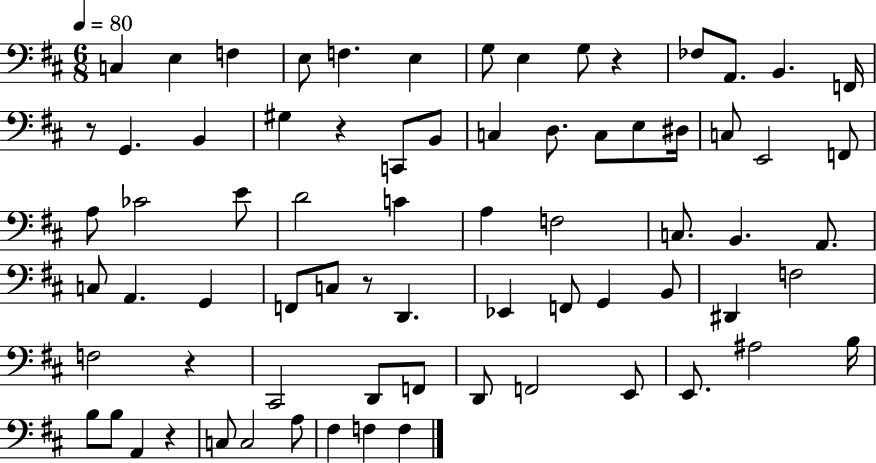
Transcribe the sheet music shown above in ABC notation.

X:1
T:
M:6/8
L:1/8
Q:1/4=80
K:D clef=bass
=C,2 E,2 =F,2 | E, =F,3 E,2 | G, E,2 G, z2 | _F, A,,3/2 B,,3 =F,,/2 |
z G,,3 B,,2 | ^G,2 z2 =C,, B,, | =C,2 D,3/2 =C, E, ^D,/2 | =C, E,,4 =F,, |
A, _C4 E | D4 =C2 | A,2 =F,4 | =C,3/2 B,,3 A,,3/2 |
=C, A,,3 G,,2 | =F,, =C, z D,,3 | _E,,2 =F,, G,,2 B,, | ^D,,2 =F,4 |
=F,4 z2 | C,,4 D,, =F,, | D,, =F,,4 E,, | E,,3/2 ^A,4 B,/2 |
B, B, A,,2 z2 | =C, =C,4 A, | F,2 =F,2 =F,2 |]